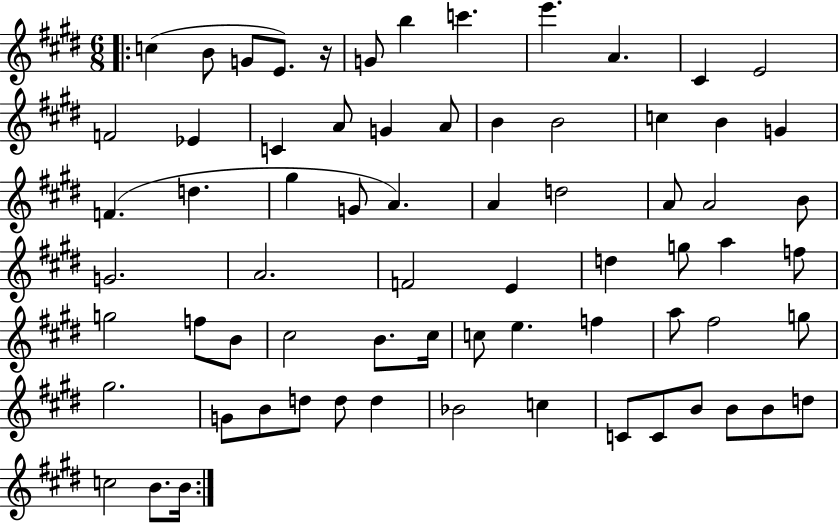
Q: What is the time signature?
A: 6/8